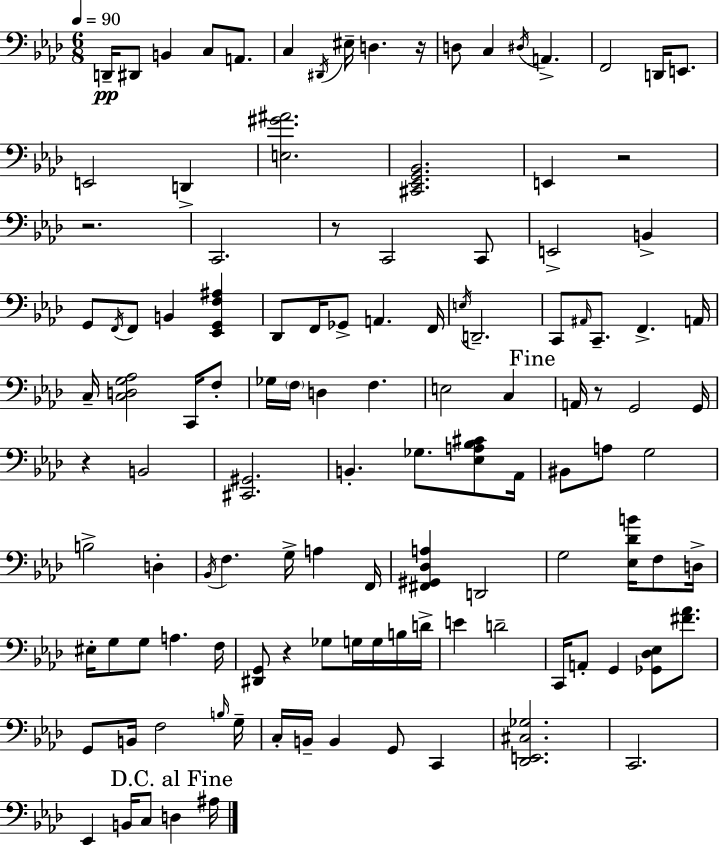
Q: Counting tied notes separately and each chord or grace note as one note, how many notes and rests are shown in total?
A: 120